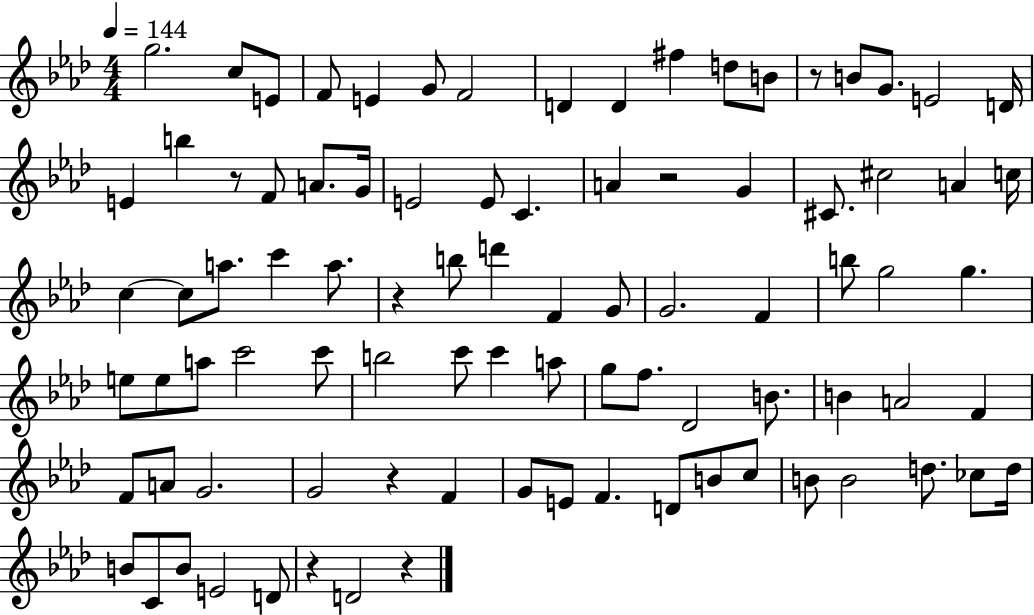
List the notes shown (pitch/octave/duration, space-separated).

G5/h. C5/e E4/e F4/e E4/q G4/e F4/h D4/q D4/q F#5/q D5/e B4/e R/e B4/e G4/e. E4/h D4/s E4/q B5/q R/e F4/e A4/e. G4/s E4/h E4/e C4/q. A4/q R/h G4/q C#4/e. C#5/h A4/q C5/s C5/q C5/e A5/e. C6/q A5/e. R/q B5/e D6/q F4/q G4/e G4/h. F4/q B5/e G5/h G5/q. E5/e E5/e A5/e C6/h C6/e B5/h C6/e C6/q A5/e G5/e F5/e. Db4/h B4/e. B4/q A4/h F4/q F4/e A4/e G4/h. G4/h R/q F4/q G4/e E4/e F4/q. D4/e B4/e C5/e B4/e B4/h D5/e. Cb5/e D5/s B4/e C4/e B4/e E4/h D4/e R/q D4/h R/q